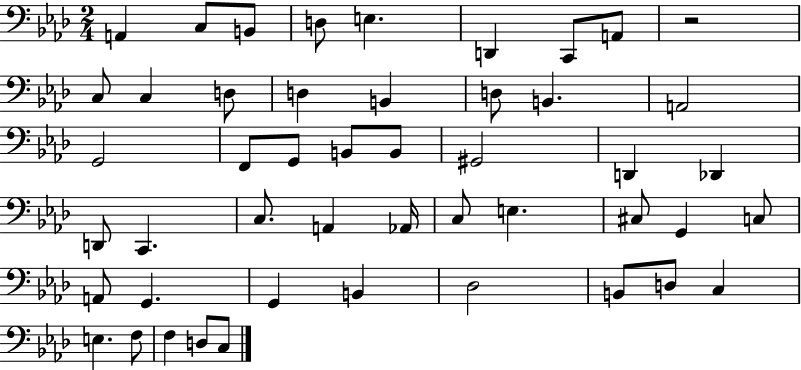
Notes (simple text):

A2/q C3/e B2/e D3/e E3/q. D2/q C2/e A2/e R/h C3/e C3/q D3/e D3/q B2/q D3/e B2/q. A2/h G2/h F2/e G2/e B2/e B2/e G#2/h D2/q Db2/q D2/e C2/q. C3/e. A2/q Ab2/s C3/e E3/q. C#3/e G2/q C3/e A2/e G2/q. G2/q B2/q Db3/h B2/e D3/e C3/q E3/q. F3/e F3/q D3/e C3/e